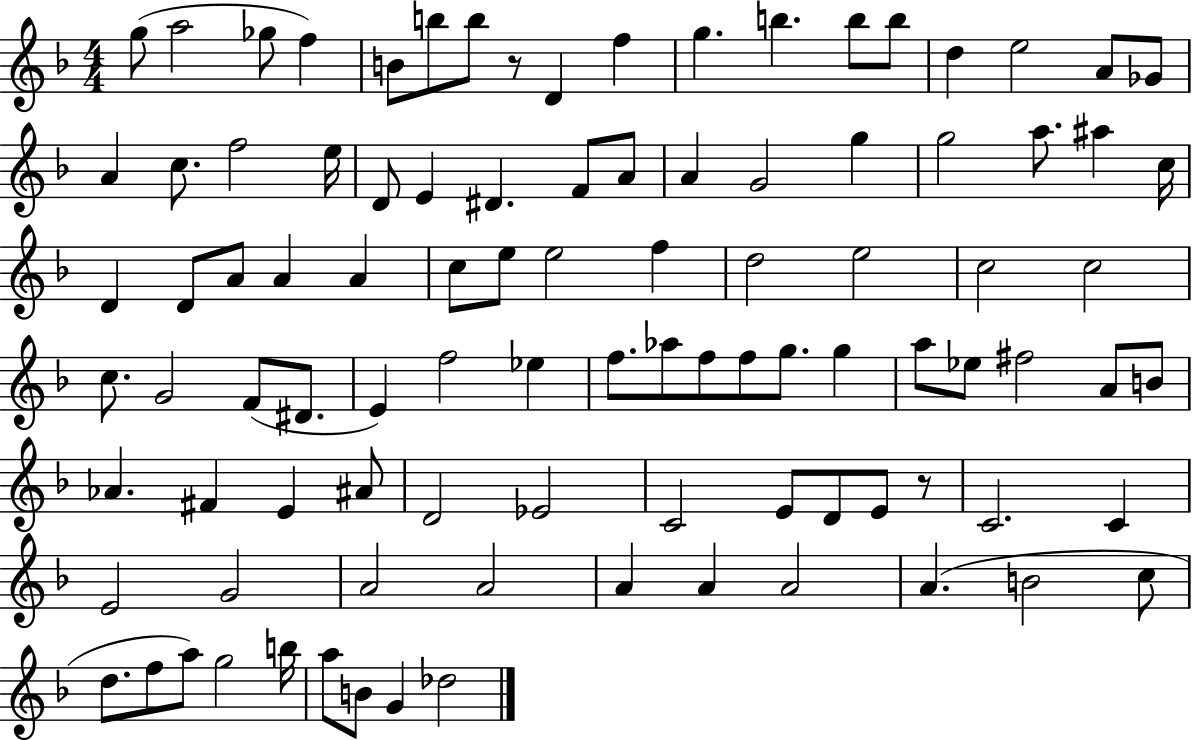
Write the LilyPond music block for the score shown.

{
  \clef treble
  \numericTimeSignature
  \time 4/4
  \key f \major
  g''8( a''2 ges''8 f''4) | b'8 b''8 b''8 r8 d'4 f''4 | g''4. b''4. b''8 b''8 | d''4 e''2 a'8 ges'8 | \break a'4 c''8. f''2 e''16 | d'8 e'4 dis'4. f'8 a'8 | a'4 g'2 g''4 | g''2 a''8. ais''4 c''16 | \break d'4 d'8 a'8 a'4 a'4 | c''8 e''8 e''2 f''4 | d''2 e''2 | c''2 c''2 | \break c''8. g'2 f'8( dis'8. | e'4) f''2 ees''4 | f''8. aes''8 f''8 f''8 g''8. g''4 | a''8 ees''8 fis''2 a'8 b'8 | \break aes'4. fis'4 e'4 ais'8 | d'2 ees'2 | c'2 e'8 d'8 e'8 r8 | c'2. c'4 | \break e'2 g'2 | a'2 a'2 | a'4 a'4 a'2 | a'4.( b'2 c''8 | \break d''8. f''8 a''8) g''2 b''16 | a''8 b'8 g'4 des''2 | \bar "|."
}